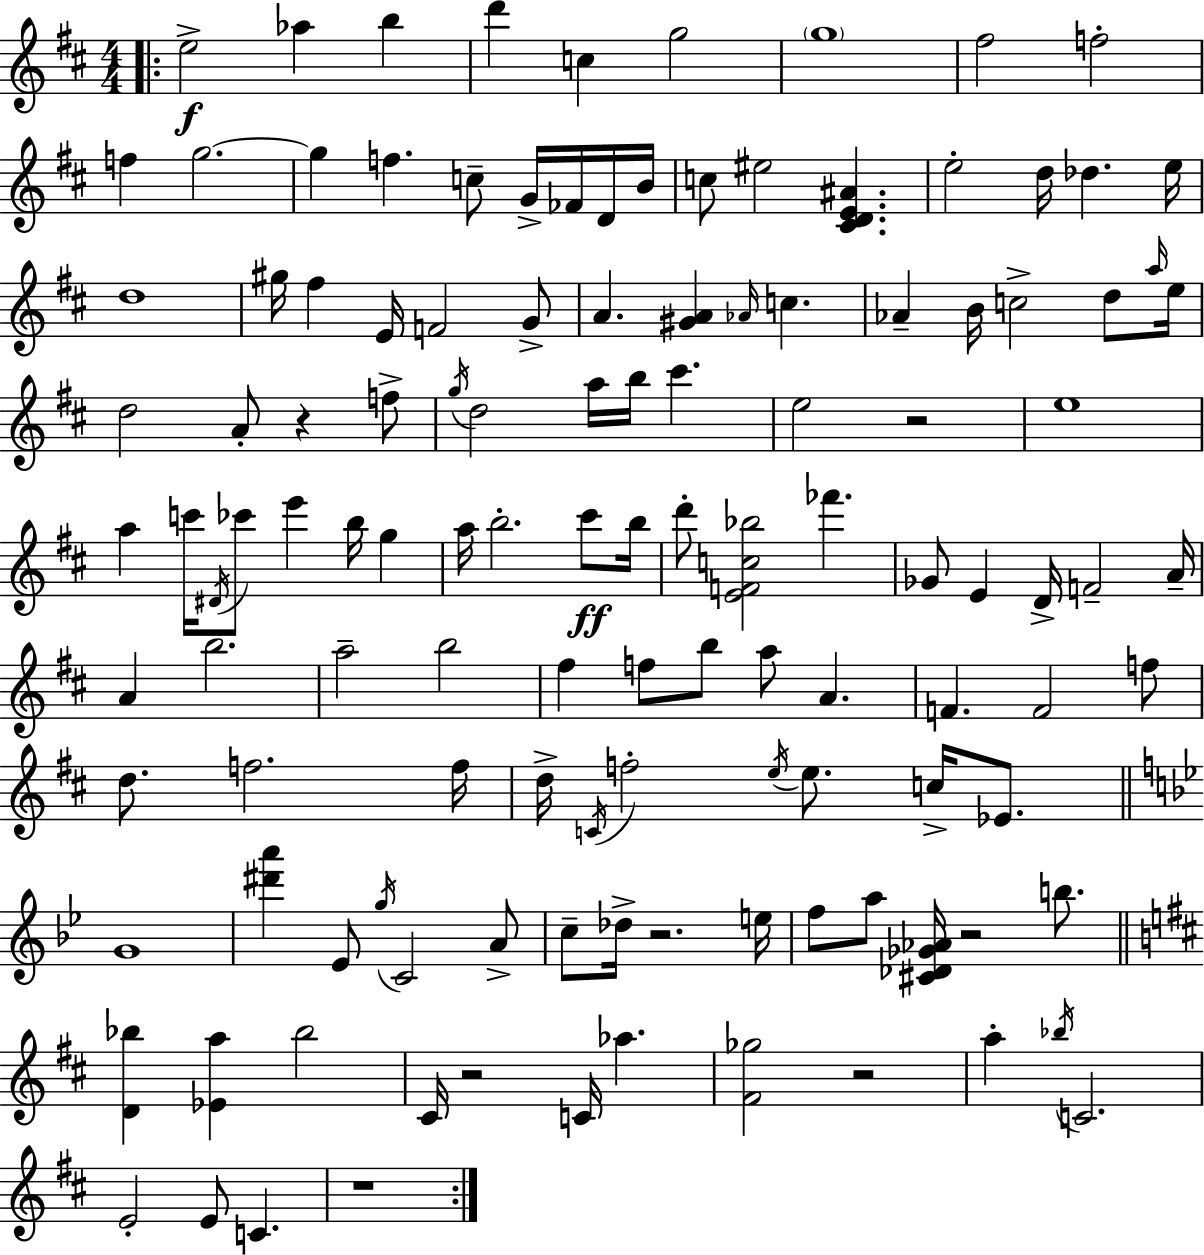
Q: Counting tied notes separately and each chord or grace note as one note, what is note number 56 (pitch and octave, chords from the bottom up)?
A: E6